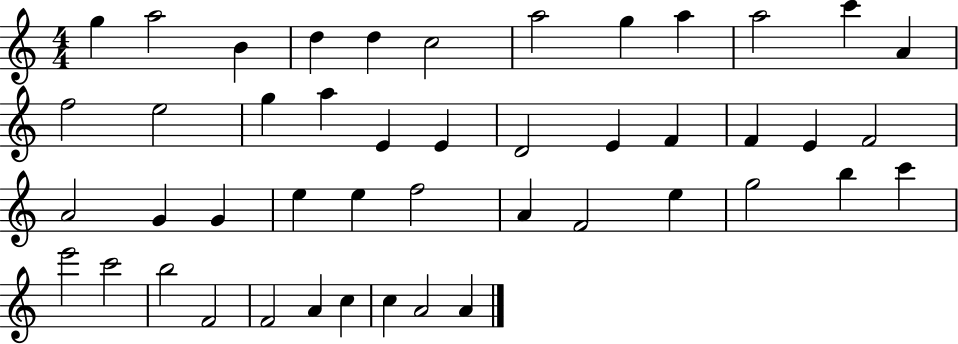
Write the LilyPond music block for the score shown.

{
  \clef treble
  \numericTimeSignature
  \time 4/4
  \key c \major
  g''4 a''2 b'4 | d''4 d''4 c''2 | a''2 g''4 a''4 | a''2 c'''4 a'4 | \break f''2 e''2 | g''4 a''4 e'4 e'4 | d'2 e'4 f'4 | f'4 e'4 f'2 | \break a'2 g'4 g'4 | e''4 e''4 f''2 | a'4 f'2 e''4 | g''2 b''4 c'''4 | \break e'''2 c'''2 | b''2 f'2 | f'2 a'4 c''4 | c''4 a'2 a'4 | \break \bar "|."
}